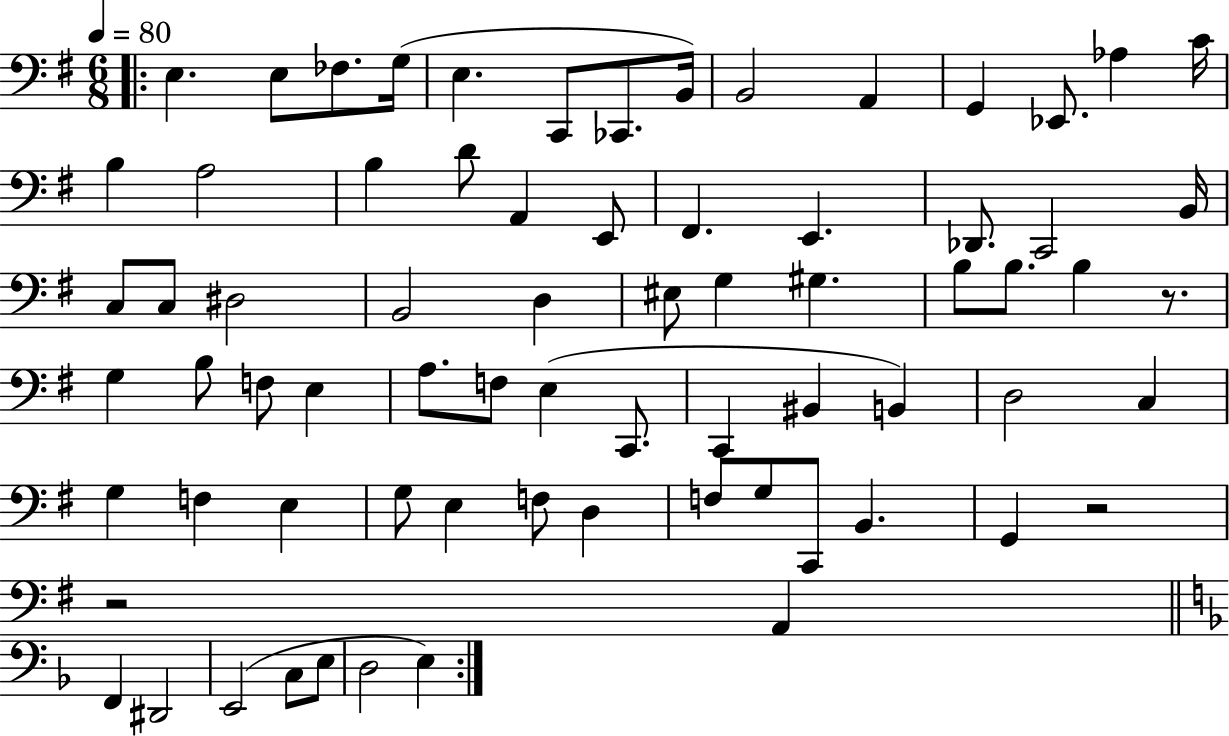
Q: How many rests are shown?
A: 3